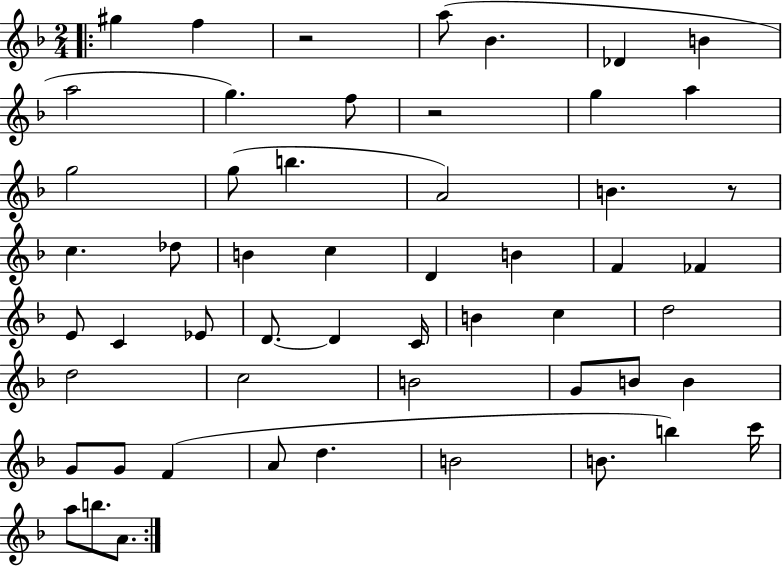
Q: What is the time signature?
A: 2/4